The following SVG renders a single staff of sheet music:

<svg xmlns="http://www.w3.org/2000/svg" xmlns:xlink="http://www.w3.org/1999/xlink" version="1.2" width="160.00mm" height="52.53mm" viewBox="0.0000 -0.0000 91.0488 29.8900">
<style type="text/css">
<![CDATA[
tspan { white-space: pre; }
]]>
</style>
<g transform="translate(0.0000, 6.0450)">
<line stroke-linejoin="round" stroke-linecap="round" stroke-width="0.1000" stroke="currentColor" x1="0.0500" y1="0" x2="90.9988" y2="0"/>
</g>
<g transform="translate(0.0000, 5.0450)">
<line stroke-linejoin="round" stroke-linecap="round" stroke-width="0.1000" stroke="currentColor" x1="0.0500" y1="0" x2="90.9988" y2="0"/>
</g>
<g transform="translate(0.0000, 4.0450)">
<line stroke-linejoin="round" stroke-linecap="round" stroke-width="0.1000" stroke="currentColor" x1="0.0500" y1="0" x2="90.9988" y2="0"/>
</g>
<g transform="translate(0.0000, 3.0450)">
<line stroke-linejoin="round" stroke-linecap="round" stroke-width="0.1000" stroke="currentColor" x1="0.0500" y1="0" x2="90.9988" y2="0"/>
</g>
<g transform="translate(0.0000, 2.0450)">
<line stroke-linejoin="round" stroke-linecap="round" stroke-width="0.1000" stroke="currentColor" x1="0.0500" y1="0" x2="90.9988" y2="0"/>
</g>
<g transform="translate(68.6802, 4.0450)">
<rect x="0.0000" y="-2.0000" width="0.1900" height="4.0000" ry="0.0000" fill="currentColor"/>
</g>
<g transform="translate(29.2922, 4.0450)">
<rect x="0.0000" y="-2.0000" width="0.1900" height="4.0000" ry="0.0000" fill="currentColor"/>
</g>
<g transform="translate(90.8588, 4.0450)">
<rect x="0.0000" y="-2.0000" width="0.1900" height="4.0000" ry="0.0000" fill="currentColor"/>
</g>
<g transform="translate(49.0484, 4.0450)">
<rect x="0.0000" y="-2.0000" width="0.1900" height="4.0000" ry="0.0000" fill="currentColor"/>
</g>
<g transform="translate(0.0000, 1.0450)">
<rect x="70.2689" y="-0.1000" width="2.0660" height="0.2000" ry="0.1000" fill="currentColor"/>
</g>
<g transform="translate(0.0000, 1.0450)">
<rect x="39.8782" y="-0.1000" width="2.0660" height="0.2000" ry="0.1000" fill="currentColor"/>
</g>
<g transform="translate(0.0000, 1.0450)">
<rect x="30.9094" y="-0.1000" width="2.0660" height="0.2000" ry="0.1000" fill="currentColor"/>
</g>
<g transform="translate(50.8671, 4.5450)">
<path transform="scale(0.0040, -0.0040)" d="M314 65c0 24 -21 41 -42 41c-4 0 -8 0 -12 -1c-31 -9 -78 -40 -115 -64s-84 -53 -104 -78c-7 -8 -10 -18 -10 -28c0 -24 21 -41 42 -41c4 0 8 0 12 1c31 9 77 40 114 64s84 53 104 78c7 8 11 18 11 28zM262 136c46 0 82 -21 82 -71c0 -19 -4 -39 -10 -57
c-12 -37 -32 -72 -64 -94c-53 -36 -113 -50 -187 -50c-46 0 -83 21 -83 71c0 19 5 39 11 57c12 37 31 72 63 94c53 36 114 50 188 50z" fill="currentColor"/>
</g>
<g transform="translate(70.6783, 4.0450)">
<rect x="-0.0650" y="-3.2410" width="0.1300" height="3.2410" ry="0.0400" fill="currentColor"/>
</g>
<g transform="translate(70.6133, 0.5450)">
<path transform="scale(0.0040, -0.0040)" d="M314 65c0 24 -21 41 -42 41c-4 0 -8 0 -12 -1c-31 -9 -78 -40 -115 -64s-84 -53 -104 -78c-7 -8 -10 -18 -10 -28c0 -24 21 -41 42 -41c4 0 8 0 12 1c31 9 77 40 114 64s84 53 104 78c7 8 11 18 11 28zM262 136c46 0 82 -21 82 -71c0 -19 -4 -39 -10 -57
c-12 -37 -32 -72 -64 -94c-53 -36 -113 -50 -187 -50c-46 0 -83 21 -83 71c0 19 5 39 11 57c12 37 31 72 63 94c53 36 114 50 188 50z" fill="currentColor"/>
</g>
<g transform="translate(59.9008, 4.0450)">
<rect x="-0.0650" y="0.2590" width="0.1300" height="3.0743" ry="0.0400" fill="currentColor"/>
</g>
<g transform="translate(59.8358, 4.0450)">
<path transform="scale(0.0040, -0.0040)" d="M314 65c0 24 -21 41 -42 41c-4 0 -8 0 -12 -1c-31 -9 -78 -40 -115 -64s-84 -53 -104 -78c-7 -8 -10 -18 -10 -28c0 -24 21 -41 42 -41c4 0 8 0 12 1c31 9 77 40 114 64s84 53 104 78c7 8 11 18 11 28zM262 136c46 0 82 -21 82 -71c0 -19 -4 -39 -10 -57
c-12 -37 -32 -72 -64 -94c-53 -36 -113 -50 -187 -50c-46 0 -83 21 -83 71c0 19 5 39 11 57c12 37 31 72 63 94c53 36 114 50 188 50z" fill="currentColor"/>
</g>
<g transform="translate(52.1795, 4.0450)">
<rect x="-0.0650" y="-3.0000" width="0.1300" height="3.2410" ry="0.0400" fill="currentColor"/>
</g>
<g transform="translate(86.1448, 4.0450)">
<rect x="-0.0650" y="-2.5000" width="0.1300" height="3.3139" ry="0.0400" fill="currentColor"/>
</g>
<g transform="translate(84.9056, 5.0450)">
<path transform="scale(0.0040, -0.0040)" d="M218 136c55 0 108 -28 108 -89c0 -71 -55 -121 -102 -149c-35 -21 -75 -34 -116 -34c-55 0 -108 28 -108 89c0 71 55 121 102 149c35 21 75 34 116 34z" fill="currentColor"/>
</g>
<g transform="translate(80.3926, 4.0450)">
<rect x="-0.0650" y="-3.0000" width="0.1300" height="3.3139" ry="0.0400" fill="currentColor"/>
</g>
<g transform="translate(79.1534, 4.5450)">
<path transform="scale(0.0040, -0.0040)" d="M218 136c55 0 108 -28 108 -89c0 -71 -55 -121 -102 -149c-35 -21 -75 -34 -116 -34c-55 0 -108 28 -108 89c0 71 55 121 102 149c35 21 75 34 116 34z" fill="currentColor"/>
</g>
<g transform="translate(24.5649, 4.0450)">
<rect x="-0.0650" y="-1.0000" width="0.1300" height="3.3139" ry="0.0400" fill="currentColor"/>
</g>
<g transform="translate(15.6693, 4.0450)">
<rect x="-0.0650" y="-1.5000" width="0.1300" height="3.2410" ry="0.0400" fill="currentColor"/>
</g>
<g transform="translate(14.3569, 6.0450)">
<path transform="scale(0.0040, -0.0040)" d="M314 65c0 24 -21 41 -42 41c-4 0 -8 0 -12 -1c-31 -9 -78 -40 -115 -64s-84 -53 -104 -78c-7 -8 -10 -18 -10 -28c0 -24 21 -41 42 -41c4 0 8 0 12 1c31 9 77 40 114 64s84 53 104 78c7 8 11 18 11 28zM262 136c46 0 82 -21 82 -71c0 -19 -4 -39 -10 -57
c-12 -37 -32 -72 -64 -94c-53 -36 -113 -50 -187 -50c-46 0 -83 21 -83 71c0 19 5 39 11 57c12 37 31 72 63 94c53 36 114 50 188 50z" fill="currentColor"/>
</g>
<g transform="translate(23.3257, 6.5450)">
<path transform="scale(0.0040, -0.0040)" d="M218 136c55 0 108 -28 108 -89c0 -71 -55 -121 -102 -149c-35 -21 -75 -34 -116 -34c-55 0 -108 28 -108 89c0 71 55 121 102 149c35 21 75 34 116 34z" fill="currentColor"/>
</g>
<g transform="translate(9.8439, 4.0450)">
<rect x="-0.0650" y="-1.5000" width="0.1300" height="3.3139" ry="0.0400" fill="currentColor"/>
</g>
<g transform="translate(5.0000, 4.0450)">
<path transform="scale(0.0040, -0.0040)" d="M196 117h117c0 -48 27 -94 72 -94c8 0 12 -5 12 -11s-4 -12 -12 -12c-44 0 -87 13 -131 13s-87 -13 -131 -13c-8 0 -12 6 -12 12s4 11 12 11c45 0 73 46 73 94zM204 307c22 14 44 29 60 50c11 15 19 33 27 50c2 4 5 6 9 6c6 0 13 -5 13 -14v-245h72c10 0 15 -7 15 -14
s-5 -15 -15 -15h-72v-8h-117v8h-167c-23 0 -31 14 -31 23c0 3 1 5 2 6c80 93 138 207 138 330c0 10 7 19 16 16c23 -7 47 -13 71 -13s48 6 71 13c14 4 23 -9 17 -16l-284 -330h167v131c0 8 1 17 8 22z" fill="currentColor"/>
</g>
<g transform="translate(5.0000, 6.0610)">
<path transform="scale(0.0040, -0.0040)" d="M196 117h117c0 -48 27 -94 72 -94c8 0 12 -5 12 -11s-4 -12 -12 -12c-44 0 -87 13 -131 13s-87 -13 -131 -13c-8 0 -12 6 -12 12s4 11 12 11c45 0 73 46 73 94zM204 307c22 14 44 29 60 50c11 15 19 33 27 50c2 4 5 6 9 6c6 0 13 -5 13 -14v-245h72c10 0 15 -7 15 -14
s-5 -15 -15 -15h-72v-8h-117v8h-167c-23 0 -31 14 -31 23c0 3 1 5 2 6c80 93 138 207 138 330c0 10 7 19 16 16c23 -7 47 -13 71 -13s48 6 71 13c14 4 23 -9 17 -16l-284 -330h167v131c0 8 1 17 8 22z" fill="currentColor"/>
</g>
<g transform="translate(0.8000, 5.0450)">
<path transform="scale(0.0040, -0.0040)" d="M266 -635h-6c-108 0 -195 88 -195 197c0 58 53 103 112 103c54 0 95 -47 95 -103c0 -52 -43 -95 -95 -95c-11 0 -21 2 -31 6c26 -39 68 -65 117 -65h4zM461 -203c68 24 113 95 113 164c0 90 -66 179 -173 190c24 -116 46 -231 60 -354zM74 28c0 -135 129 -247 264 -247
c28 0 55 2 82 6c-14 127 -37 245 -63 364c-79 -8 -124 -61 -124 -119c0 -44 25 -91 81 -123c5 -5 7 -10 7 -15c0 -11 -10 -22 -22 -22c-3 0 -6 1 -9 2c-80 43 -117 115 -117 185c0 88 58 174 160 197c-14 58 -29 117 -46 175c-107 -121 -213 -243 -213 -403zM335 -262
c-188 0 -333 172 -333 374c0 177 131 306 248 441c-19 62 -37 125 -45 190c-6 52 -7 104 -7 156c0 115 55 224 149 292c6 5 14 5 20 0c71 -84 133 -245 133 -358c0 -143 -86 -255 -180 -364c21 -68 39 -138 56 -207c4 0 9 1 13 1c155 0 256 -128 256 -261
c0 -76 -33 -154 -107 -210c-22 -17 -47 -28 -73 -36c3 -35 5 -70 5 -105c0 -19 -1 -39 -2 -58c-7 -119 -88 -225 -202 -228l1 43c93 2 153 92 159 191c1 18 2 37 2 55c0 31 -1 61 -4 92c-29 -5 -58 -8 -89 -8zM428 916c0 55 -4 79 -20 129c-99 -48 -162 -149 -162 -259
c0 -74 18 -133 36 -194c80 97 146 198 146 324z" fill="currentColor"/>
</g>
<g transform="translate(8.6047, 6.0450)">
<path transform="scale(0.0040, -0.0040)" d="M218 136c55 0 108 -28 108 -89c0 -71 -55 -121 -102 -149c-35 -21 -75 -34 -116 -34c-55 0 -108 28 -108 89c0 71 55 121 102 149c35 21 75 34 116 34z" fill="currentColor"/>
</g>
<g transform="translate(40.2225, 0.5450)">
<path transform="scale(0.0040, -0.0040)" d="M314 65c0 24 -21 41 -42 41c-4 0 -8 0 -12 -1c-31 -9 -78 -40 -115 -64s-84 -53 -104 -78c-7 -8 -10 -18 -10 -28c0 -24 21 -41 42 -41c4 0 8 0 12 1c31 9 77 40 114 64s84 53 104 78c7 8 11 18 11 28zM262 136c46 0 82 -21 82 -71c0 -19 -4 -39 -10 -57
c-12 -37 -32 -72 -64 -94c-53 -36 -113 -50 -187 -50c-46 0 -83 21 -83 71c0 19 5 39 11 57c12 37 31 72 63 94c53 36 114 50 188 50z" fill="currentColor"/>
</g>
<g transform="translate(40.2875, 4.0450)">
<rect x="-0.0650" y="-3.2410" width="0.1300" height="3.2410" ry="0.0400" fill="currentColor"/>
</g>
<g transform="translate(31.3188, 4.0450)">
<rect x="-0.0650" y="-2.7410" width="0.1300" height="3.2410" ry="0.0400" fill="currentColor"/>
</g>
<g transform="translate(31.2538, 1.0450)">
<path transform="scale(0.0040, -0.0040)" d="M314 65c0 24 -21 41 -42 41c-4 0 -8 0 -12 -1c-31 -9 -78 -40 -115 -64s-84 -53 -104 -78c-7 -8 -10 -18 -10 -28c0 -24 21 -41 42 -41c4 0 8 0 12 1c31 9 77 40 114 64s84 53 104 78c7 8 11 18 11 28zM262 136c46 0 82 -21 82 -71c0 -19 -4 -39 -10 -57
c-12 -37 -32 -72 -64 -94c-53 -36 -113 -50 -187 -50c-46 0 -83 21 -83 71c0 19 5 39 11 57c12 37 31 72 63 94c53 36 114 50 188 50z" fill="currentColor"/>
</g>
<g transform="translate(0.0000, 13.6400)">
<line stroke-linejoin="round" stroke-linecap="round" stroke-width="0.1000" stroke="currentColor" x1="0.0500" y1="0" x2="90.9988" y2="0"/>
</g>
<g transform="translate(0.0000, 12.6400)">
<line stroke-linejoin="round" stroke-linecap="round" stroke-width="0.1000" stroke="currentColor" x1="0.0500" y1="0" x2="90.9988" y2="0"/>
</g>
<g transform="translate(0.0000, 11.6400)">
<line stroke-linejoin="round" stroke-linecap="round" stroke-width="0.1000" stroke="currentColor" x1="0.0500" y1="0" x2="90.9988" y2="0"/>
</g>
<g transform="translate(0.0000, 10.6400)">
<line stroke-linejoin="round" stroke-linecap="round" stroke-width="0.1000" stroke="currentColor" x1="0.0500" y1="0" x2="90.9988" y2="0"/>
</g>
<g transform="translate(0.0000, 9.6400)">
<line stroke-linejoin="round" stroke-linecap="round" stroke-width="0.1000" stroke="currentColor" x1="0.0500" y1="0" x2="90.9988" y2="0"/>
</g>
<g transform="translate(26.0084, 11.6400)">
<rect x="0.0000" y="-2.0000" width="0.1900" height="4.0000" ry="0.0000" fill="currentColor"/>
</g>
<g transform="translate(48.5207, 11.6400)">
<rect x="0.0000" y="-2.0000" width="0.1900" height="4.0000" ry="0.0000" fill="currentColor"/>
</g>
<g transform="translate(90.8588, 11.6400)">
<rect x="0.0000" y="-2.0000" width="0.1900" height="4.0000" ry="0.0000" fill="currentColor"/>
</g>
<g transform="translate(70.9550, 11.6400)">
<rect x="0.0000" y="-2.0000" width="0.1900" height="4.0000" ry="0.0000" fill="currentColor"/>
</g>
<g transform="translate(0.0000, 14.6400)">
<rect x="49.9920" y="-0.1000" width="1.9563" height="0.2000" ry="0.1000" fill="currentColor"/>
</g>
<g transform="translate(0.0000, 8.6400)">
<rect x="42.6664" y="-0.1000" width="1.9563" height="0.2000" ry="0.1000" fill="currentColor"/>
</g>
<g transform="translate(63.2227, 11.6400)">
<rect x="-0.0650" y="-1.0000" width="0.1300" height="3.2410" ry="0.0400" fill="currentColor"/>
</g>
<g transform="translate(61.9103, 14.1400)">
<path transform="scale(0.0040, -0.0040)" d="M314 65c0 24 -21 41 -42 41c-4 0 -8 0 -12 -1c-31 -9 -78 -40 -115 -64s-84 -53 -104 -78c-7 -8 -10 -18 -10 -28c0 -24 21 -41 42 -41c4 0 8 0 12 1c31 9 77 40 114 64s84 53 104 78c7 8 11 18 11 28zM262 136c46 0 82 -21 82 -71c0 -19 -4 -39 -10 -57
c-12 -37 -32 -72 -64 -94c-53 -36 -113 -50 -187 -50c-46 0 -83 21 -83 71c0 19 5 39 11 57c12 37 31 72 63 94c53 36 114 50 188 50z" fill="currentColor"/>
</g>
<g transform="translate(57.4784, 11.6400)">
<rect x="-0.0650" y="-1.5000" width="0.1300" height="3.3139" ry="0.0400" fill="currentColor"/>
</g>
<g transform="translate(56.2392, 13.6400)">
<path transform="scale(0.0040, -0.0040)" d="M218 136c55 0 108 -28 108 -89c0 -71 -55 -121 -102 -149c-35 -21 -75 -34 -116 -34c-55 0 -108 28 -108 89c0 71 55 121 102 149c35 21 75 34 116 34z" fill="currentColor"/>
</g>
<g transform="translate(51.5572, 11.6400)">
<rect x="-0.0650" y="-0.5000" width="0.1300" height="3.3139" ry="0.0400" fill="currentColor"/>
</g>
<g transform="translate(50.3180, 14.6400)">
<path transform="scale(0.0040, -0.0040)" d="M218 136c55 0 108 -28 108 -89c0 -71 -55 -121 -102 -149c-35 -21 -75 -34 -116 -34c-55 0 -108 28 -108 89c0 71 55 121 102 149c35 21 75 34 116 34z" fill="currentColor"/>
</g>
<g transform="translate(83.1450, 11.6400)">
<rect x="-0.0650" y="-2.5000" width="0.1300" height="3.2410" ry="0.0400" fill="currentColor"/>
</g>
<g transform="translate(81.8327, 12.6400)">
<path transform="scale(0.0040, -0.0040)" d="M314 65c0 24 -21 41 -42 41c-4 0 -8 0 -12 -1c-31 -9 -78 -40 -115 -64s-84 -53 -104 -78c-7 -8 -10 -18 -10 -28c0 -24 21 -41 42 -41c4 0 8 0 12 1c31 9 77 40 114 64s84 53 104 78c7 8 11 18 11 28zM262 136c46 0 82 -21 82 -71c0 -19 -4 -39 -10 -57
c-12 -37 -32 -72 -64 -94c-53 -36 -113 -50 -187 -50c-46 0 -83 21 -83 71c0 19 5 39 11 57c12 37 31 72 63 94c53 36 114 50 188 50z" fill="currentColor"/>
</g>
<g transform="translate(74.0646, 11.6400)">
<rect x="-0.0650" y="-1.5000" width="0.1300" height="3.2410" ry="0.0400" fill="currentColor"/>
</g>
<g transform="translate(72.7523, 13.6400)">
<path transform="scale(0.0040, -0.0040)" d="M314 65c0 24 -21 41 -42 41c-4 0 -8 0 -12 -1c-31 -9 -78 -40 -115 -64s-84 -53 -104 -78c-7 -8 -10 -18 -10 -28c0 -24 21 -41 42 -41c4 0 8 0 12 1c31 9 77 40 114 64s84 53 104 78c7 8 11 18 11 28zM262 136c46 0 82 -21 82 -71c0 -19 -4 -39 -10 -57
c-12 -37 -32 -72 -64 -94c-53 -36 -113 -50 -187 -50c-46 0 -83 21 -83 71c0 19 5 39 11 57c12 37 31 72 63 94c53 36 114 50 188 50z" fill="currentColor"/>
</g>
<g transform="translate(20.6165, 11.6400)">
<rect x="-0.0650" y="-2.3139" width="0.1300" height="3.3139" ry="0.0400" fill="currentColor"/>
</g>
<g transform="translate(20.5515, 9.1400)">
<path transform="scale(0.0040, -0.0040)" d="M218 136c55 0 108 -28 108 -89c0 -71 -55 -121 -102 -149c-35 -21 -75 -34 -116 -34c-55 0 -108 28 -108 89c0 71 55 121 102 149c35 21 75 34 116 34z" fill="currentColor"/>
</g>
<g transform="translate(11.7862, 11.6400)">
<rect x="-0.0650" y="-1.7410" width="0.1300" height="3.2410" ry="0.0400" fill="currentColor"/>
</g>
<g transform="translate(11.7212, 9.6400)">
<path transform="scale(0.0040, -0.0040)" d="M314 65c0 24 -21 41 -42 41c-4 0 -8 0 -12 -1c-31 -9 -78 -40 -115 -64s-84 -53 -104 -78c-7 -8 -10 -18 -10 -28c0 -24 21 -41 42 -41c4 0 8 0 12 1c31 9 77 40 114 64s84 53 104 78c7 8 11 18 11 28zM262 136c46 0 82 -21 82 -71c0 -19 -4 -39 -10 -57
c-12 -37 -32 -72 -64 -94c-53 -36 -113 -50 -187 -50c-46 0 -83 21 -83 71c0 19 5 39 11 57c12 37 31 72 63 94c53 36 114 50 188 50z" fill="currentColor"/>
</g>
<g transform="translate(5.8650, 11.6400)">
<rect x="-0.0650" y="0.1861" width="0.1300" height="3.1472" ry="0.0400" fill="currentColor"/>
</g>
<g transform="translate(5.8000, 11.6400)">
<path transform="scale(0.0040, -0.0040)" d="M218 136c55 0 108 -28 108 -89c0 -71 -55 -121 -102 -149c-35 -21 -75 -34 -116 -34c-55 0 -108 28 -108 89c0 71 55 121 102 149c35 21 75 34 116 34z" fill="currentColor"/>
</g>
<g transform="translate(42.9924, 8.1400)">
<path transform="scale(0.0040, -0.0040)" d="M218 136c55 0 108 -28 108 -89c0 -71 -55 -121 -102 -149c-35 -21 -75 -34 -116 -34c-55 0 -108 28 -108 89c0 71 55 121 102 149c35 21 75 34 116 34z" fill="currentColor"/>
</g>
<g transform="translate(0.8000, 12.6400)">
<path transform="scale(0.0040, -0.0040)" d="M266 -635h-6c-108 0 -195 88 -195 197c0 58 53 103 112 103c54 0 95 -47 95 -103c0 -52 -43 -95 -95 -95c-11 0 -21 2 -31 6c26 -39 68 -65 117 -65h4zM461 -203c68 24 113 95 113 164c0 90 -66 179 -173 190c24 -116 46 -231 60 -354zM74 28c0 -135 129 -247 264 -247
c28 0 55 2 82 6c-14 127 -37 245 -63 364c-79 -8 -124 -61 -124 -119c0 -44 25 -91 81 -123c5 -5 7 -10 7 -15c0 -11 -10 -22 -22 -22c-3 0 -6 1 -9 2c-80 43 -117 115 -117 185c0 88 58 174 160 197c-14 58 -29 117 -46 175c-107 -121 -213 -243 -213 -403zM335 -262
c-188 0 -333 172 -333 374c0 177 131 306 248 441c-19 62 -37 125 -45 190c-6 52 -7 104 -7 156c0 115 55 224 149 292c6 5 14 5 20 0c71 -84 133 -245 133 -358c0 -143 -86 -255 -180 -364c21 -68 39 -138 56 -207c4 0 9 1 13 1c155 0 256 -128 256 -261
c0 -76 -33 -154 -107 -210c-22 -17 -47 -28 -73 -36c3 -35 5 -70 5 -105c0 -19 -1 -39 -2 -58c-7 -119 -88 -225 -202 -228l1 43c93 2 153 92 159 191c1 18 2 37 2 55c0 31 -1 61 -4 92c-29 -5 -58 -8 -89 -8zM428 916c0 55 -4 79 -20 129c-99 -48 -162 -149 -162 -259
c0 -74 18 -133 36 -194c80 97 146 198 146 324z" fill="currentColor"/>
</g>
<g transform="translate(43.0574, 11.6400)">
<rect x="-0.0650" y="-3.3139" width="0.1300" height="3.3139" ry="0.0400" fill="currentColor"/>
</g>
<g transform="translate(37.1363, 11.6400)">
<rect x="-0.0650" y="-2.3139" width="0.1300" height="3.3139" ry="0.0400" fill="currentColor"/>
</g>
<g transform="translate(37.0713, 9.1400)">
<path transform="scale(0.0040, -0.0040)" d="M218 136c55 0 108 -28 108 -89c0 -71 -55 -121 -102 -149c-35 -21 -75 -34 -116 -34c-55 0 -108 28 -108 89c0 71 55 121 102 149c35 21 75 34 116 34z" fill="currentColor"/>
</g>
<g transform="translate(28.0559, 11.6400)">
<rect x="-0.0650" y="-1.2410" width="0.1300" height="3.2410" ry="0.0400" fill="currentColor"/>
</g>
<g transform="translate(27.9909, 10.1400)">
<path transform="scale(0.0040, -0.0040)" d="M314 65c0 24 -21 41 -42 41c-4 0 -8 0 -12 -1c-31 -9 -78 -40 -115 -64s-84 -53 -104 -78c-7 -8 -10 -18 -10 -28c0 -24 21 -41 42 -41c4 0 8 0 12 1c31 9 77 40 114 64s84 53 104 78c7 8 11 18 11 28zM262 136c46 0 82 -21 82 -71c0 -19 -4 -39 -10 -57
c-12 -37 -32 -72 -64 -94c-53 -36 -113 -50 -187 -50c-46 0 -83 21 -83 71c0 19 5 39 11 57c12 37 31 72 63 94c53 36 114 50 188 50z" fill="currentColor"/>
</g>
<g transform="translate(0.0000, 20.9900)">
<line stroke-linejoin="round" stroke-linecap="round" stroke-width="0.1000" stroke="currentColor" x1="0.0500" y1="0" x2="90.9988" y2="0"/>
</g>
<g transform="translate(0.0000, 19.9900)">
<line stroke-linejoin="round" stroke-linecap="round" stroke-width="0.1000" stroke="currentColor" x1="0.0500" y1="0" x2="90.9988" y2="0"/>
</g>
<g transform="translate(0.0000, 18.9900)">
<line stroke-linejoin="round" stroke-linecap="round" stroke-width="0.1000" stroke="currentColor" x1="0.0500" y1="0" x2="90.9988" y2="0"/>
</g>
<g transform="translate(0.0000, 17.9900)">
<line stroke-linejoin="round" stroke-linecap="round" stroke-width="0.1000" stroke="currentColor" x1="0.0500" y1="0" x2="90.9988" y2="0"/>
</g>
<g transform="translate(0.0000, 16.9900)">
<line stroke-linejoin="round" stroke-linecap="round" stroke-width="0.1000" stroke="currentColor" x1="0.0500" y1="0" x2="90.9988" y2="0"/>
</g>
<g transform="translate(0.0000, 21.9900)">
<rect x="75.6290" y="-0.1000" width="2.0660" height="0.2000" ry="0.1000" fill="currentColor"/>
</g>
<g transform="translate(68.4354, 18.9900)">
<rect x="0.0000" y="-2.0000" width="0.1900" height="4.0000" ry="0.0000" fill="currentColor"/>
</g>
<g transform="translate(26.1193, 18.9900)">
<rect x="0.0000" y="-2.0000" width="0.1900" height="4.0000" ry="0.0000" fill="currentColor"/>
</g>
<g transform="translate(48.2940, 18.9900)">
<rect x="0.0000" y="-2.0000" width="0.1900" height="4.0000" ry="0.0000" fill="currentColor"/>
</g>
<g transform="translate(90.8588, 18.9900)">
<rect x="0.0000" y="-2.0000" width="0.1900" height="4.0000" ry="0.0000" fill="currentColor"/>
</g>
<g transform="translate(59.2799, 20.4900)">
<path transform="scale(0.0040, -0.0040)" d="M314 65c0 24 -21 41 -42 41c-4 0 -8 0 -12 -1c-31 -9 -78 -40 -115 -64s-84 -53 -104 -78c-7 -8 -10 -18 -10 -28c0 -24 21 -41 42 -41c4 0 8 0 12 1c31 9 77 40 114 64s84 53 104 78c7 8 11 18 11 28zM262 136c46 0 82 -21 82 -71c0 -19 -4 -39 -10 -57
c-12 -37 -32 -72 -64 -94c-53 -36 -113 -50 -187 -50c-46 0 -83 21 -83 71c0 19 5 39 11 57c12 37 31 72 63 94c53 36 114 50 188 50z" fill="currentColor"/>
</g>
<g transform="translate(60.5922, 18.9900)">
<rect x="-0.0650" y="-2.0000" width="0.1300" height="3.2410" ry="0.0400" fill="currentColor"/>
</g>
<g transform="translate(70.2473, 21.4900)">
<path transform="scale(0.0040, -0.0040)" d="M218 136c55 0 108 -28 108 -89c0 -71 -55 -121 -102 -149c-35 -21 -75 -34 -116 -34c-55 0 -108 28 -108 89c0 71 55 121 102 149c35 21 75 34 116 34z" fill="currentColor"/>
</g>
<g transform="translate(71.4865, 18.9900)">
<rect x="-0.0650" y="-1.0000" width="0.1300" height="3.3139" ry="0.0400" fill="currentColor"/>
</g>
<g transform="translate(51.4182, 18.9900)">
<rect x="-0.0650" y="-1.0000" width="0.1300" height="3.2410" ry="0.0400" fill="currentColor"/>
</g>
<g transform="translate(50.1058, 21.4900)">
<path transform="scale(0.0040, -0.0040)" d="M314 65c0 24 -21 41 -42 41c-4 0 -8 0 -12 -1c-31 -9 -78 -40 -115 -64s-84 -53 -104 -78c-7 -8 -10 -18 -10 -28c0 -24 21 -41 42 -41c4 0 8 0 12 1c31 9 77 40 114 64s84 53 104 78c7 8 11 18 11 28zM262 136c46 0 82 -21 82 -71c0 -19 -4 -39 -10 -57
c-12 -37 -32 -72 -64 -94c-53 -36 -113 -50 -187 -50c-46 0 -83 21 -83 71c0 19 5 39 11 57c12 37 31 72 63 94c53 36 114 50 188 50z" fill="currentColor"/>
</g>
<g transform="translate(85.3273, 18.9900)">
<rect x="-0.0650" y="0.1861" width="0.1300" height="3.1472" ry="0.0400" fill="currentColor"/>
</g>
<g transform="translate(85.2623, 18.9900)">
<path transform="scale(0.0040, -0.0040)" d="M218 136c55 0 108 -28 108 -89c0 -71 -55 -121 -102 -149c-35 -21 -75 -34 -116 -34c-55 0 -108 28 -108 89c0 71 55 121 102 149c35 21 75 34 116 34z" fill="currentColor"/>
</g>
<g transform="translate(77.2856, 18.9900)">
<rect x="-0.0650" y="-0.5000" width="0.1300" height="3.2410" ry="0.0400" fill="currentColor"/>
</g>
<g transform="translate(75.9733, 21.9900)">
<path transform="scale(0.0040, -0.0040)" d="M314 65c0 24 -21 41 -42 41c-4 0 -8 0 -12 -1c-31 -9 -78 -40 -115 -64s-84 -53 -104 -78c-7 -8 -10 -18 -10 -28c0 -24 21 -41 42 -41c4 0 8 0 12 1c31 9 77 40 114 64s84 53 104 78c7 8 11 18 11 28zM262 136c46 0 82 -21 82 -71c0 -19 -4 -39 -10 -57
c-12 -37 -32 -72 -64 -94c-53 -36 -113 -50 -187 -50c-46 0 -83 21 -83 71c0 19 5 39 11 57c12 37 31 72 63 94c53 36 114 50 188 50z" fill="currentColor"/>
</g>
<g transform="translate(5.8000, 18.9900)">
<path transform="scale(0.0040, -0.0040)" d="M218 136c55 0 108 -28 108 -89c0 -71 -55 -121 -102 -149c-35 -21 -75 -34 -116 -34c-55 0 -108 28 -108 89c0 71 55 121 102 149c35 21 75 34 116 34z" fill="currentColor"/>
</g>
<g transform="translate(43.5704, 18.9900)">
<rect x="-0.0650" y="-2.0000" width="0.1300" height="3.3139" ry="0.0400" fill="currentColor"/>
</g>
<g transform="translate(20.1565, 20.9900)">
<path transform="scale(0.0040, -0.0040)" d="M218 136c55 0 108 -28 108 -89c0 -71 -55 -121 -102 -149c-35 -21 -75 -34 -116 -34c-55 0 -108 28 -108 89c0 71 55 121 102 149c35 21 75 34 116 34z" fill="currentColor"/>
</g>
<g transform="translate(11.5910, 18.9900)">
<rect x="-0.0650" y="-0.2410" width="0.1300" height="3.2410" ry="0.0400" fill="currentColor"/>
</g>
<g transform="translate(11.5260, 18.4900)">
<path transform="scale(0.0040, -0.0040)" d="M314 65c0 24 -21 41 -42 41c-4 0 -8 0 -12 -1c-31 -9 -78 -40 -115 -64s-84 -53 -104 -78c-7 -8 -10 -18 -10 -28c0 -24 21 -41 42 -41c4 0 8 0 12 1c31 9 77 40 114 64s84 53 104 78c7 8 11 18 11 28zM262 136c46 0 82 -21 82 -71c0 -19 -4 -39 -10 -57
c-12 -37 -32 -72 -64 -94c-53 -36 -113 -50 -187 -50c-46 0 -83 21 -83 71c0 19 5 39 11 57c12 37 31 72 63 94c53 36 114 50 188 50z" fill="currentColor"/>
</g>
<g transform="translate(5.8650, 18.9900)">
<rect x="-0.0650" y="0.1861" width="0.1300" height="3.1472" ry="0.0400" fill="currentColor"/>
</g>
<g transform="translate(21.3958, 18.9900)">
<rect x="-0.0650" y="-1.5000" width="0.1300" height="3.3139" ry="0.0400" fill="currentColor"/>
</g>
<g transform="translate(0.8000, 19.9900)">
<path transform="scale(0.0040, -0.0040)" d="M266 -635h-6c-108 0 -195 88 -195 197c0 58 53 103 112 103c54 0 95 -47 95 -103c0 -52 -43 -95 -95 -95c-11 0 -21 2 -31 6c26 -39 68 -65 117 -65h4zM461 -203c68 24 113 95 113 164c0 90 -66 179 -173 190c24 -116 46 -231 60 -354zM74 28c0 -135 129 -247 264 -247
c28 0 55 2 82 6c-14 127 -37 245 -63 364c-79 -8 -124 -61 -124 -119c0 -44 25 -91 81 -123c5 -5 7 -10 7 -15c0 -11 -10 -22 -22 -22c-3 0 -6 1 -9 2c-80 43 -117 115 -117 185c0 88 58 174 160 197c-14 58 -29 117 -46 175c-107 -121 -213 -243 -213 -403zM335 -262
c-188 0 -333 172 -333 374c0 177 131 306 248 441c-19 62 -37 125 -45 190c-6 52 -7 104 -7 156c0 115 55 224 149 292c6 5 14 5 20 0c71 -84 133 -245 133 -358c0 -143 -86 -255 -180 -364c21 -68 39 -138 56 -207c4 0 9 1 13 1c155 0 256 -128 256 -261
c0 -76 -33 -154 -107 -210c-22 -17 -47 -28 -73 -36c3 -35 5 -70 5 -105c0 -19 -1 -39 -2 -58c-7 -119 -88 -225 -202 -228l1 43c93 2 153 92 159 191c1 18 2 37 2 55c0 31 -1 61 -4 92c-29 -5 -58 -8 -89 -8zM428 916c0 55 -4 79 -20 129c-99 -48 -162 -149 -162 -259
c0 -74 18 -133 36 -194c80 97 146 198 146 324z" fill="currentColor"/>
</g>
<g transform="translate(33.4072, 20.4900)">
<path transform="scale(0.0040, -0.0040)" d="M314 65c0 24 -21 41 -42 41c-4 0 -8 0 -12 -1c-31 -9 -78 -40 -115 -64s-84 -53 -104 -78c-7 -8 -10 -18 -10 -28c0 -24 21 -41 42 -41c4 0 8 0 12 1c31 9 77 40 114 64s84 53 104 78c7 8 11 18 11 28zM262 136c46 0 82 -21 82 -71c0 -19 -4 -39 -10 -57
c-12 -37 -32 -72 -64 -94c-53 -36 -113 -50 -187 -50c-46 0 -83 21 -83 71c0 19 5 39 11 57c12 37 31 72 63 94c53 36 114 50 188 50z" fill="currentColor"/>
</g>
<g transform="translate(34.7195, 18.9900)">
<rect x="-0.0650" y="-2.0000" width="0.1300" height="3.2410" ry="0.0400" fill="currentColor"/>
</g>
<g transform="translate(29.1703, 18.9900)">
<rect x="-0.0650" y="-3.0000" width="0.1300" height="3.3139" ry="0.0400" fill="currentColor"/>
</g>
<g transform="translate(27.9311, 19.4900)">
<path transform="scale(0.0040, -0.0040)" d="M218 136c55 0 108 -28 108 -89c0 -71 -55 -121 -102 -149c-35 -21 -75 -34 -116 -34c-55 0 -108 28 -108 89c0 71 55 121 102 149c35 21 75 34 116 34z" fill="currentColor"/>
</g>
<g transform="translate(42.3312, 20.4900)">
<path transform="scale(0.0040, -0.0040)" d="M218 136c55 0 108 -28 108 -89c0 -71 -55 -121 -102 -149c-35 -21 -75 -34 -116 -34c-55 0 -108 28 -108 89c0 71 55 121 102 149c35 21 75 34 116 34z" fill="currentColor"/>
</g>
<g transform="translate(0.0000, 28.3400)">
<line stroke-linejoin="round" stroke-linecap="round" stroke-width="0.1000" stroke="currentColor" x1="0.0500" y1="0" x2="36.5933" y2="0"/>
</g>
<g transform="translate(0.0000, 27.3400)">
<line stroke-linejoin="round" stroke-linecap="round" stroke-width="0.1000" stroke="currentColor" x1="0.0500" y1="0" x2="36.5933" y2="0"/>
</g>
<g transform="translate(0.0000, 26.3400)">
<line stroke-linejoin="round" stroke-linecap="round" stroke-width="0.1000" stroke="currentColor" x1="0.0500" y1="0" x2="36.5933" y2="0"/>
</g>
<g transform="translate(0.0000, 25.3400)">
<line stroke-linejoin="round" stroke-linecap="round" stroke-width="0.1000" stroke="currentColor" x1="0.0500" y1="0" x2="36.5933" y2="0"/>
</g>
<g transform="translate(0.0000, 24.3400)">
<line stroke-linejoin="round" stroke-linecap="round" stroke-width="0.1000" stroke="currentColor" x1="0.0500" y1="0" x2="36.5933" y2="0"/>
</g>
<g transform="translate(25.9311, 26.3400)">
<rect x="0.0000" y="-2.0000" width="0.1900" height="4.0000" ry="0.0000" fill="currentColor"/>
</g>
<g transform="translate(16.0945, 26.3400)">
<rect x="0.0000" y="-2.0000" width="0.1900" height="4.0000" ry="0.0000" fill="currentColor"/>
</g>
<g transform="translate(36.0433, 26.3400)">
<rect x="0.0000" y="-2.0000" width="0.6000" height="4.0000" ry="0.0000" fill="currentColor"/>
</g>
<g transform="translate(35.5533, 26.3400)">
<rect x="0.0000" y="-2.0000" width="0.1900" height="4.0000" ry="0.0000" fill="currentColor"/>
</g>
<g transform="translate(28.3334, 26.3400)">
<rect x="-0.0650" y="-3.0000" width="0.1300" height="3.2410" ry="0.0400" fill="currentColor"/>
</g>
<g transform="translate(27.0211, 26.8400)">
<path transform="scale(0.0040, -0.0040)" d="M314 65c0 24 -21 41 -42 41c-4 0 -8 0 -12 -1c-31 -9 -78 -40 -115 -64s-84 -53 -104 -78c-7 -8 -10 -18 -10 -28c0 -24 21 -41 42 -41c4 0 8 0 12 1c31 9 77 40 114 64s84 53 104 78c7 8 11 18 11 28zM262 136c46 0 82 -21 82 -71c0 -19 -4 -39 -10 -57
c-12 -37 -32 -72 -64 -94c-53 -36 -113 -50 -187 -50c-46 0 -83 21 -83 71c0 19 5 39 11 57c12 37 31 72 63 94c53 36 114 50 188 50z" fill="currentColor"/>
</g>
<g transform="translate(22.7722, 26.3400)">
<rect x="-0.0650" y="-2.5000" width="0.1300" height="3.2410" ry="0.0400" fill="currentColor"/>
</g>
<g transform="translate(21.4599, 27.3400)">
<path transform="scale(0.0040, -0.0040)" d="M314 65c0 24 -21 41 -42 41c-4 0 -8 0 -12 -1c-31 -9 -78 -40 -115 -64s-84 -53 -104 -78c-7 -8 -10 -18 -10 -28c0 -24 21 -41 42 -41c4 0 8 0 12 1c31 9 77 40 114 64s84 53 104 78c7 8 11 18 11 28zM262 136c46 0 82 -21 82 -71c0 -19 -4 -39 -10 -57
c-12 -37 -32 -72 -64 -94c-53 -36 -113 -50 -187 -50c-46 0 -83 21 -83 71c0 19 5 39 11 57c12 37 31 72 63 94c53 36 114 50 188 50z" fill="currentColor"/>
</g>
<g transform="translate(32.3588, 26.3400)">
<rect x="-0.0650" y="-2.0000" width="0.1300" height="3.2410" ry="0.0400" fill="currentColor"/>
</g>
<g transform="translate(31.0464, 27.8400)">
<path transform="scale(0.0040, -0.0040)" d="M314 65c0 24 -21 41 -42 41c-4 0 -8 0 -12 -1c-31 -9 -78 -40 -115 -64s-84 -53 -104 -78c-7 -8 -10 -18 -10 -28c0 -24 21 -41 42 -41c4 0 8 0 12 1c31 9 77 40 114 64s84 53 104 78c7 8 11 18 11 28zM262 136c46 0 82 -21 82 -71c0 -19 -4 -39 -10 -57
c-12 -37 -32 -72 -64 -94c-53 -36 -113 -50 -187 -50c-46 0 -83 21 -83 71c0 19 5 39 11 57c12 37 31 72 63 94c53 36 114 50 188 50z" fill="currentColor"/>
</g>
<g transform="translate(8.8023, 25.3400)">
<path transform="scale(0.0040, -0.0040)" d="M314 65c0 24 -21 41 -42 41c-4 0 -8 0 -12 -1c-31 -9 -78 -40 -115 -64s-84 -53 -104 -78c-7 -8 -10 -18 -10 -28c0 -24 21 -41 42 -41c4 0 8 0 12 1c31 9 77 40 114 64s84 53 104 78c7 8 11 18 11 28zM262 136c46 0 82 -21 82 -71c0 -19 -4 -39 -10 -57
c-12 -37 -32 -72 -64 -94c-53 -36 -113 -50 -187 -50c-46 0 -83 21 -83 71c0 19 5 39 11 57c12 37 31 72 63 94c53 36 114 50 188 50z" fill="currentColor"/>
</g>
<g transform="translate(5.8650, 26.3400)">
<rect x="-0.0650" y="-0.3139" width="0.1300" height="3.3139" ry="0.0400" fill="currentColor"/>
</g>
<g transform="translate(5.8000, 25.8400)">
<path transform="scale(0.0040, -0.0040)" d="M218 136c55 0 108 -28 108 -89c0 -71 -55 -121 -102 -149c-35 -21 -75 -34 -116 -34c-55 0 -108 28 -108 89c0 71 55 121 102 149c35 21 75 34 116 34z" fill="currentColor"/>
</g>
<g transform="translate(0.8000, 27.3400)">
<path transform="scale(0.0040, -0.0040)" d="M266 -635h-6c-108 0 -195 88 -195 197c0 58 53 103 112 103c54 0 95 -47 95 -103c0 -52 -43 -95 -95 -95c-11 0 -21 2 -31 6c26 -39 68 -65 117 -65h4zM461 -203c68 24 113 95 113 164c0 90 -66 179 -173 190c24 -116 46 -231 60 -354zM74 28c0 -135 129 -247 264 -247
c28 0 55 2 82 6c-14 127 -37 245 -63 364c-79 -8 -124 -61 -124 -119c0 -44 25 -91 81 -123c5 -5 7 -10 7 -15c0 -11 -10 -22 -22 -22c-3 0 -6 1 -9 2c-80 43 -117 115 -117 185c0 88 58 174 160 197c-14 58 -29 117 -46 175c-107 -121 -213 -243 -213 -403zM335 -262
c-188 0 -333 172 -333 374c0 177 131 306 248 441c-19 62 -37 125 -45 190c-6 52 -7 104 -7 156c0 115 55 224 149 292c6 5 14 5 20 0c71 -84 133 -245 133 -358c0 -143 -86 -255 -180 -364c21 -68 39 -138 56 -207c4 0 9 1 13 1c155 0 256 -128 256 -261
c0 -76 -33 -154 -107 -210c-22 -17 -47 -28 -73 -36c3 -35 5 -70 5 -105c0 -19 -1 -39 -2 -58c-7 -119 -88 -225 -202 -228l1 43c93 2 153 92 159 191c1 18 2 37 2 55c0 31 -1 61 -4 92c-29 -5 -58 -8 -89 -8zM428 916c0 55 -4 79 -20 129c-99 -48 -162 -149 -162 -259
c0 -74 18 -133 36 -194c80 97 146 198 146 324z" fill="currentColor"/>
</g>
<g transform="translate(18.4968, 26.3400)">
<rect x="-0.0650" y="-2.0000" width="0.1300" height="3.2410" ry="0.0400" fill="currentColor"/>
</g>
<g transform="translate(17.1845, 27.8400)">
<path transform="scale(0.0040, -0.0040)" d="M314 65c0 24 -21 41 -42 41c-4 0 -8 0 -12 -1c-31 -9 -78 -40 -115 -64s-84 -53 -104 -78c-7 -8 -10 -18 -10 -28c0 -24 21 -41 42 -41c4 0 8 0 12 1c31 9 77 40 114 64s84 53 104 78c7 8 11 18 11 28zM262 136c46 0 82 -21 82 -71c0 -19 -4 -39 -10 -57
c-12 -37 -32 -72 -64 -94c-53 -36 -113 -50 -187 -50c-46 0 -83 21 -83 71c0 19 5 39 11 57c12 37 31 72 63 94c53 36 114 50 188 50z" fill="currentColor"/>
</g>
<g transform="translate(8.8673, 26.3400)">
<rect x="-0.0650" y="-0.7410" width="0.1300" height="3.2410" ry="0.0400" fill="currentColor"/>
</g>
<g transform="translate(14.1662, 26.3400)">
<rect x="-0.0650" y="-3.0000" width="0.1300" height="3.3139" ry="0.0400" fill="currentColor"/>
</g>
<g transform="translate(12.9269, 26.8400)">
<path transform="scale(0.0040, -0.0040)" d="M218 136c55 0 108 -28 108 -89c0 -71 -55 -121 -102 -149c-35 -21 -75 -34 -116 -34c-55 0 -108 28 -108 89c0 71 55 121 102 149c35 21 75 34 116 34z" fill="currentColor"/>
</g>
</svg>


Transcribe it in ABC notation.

X:1
T:
M:4/4
L:1/8
K:C
E2 E4 D2 | a4 b4 | A4 B4 | b4 A2 G2 |
B2 f4 g2 | e4 g2 b2 | C2 E2 D4 | E4 G4 |
B2 c4 E2 | A2 F4 F2 | D4 F4 | D2 C4 B2 |
c2 d4 A2 | F4 G4 | A4 F4 |]